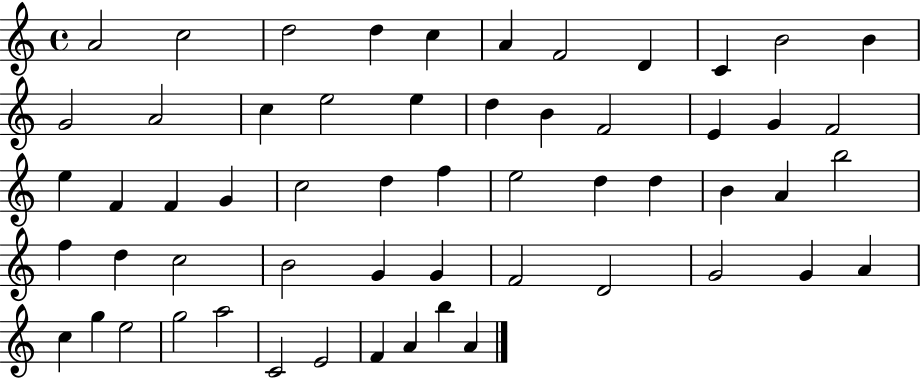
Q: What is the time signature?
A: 4/4